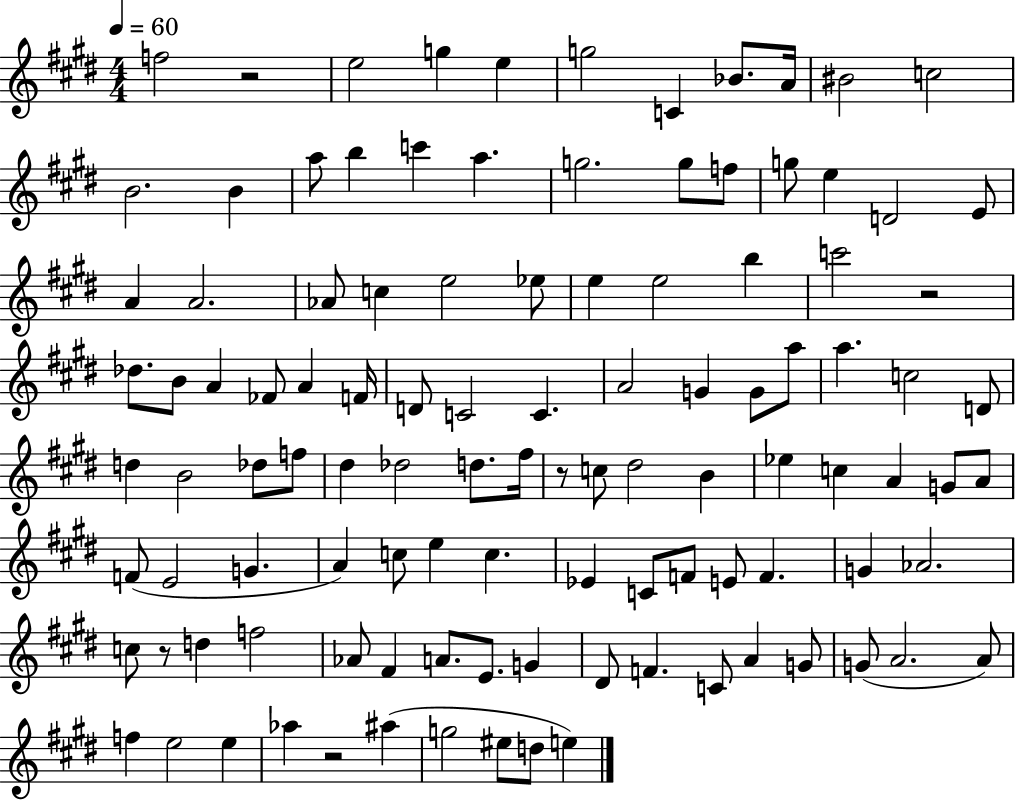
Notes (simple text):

F5/h R/h E5/h G5/q E5/q G5/h C4/q Bb4/e. A4/s B#4/h C5/h B4/h. B4/q A5/e B5/q C6/q A5/q. G5/h. G5/e F5/e G5/e E5/q D4/h E4/e A4/q A4/h. Ab4/e C5/q E5/h Eb5/e E5/q E5/h B5/q C6/h R/h Db5/e. B4/e A4/q Fb4/e A4/q F4/s D4/e C4/h C4/q. A4/h G4/q G4/e A5/e A5/q. C5/h D4/e D5/q B4/h Db5/e F5/e D#5/q Db5/h D5/e. F#5/s R/e C5/e D#5/h B4/q Eb5/q C5/q A4/q G4/e A4/e F4/e E4/h G4/q. A4/q C5/e E5/q C5/q. Eb4/q C4/e F4/e E4/e F4/q. G4/q Ab4/h. C5/e R/e D5/q F5/h Ab4/e F#4/q A4/e. E4/e. G4/q D#4/e F4/q. C4/e A4/q G4/e G4/e A4/h. A4/e F5/q E5/h E5/q Ab5/q R/h A#5/q G5/h E#5/e D5/e E5/q